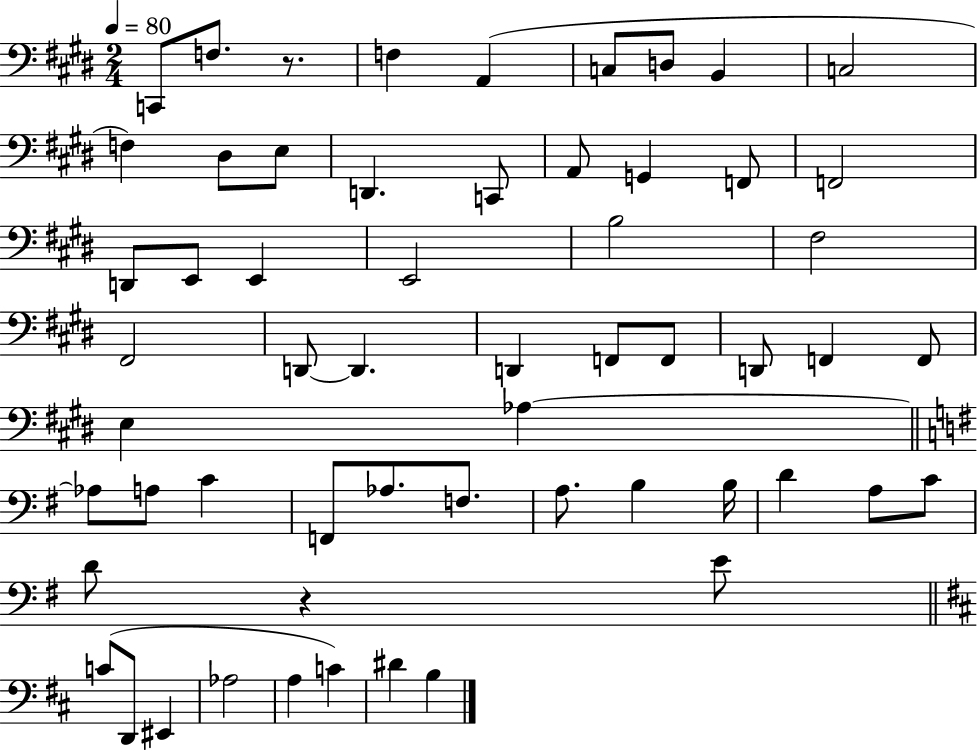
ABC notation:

X:1
T:
M:2/4
L:1/8
Q:1/4=80
K:E clef=bass
=C,, =F,3/2 z3/2 | =F,2 (A,,2 | =C, =D, B,,2 | =C,4 |
=F,2) D, E, | =D,,3 =C,, | A,, =G,,2 =F,, | =F,,4 |
=D,, E,, E,,2 | E,,4 | B,4 | F,4 |
F,,4 | =D,,- =D,,3 | =D,,2 =F,, =F,, | =D,, =F,,2 =F,, |
E,2 _A,2- ||
K:Em clef=bass
_A, =A, C2 | =F,, _A,3/2 =F,3/2 | A,3/2 B,2 B,/2 | D2 A, C |
D z2 E ||
K:D clef=bass
(=C D,, ^E,,2 | _A,4 | A,2 =C2) | ^D2 B,2 |]